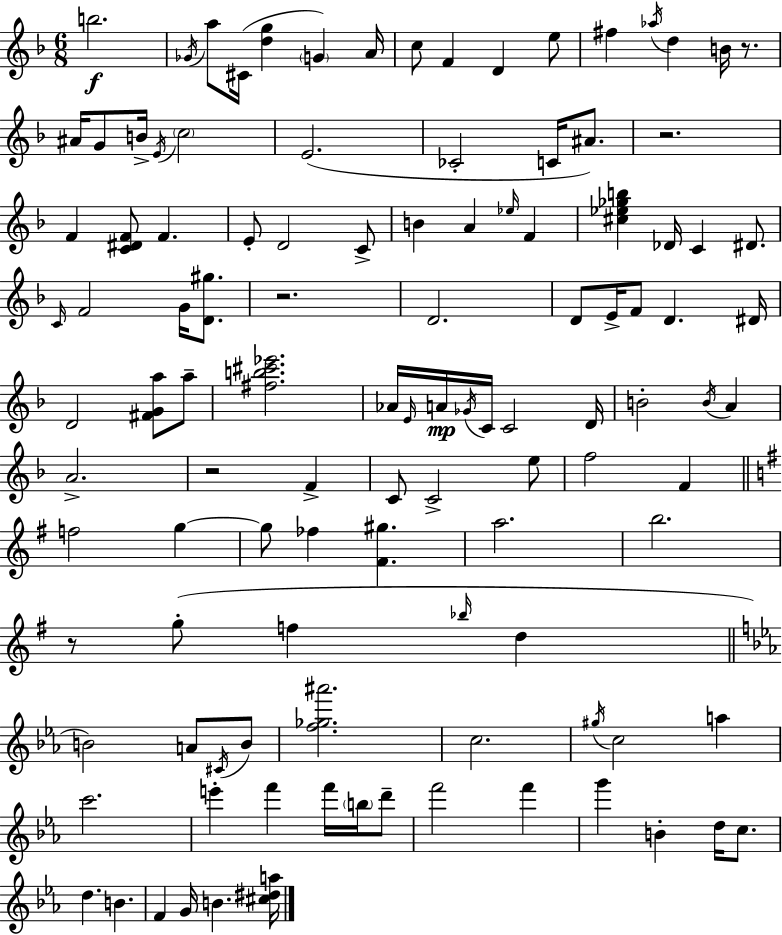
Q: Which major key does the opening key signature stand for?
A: F major